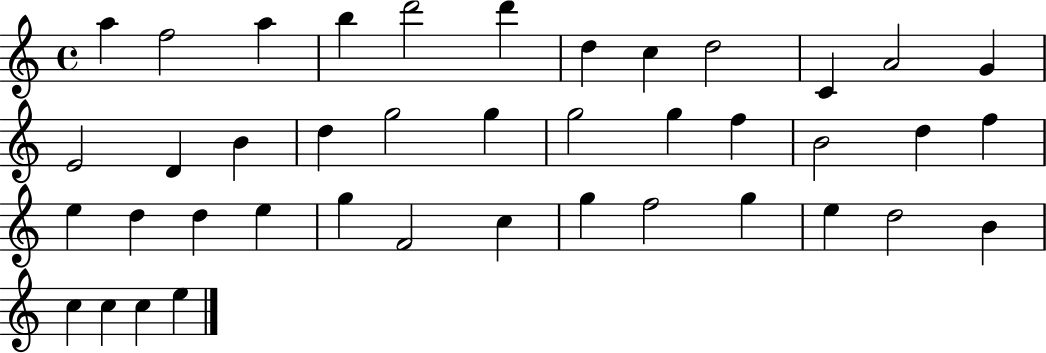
X:1
T:
M:C
L:1/8
K:C
a2 f4 a2 | b2 d'4 d'2 | d2 c2 d4 | C2 A4 G2 |
E4 D2 B2 | d2 g4 g2 | g4 g2 f2 | B4 d2 f2 |
e2 d2 d2 e2 | g2 F4 c2 | g2 f4 g2 | e2 d4 B2 |
c2 c2 c2 e2 |]